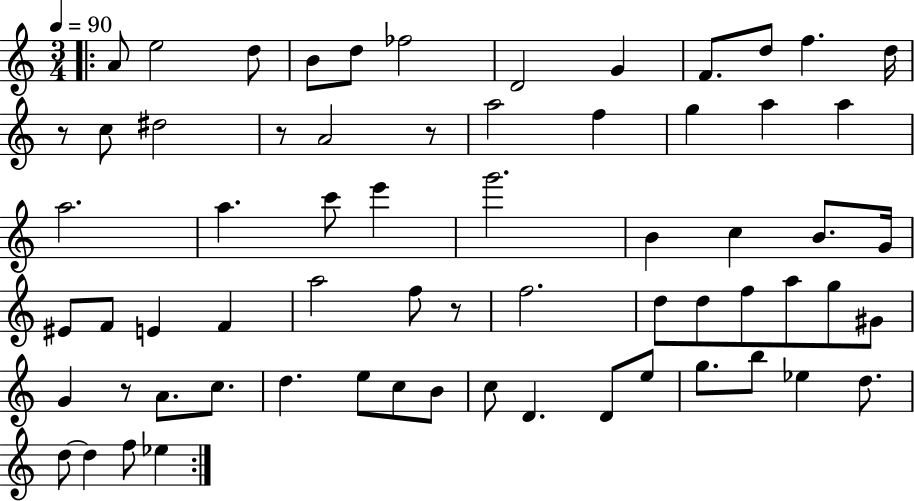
X:1
T:
M:3/4
L:1/8
Q:1/4=90
K:C
|: A e4 d | B d _f4 | D4 G2 | F3/2 d f3 d/2 |
z c ^d4 | z A4 z | a4 f2 | g2 a2 a2 |
a6 | a3 c' e'2 | g'6 | B2 c2 B3/2 G/2 |
^E F =E2 F2 | a4 f z | f6 | d d f a g ^G |
G2 z A3/2 c3/2 | d3 e c B | c D3 D e | g3/2 b _e2 d3/2 |
d- d2 f _e2 :|